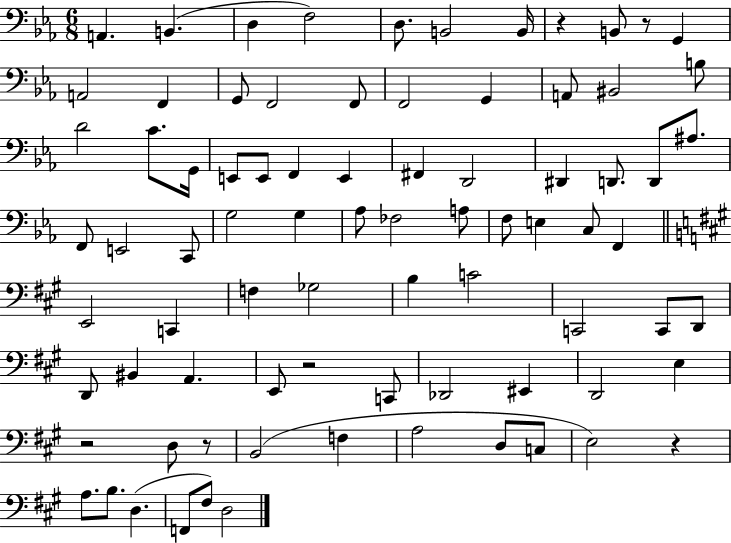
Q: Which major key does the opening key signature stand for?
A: Eb major